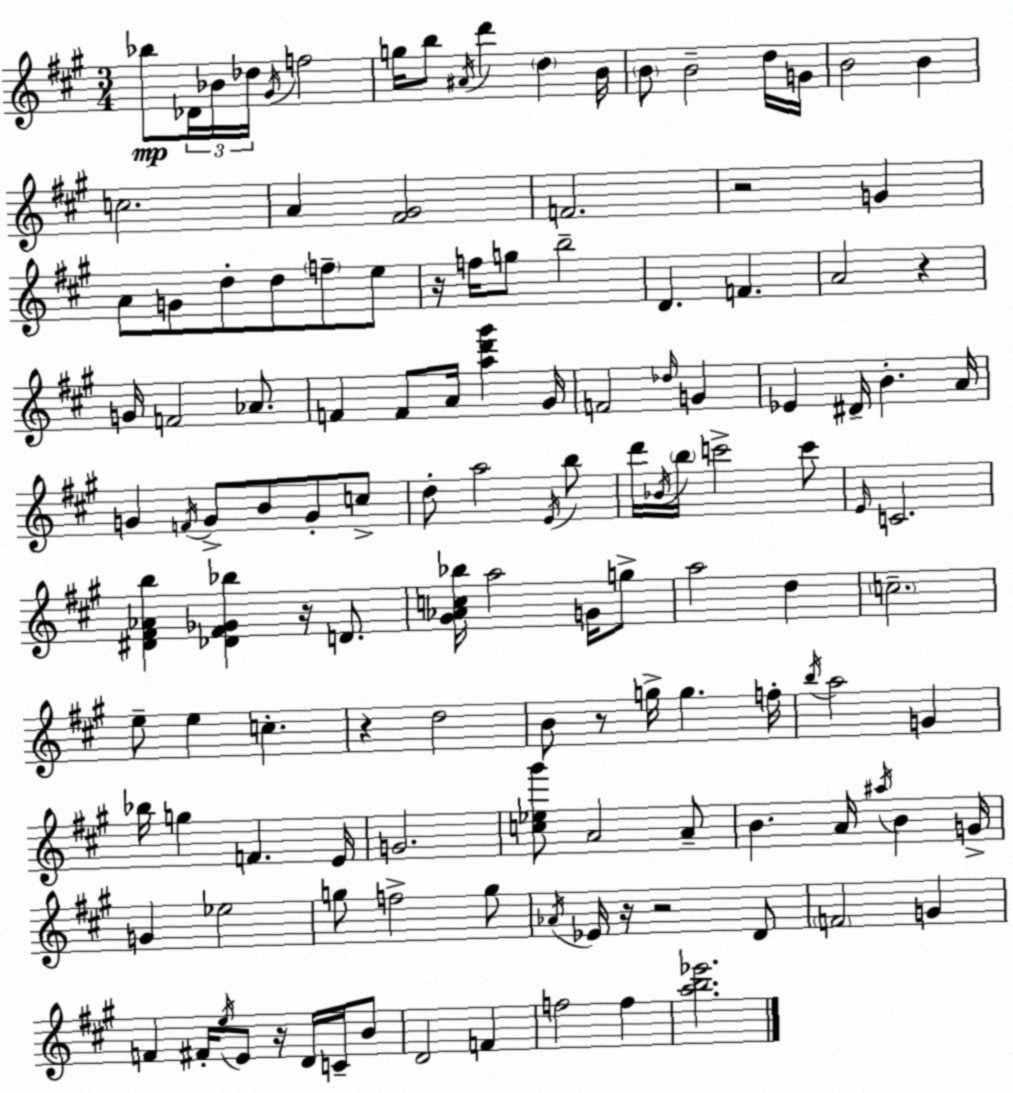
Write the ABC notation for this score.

X:1
T:
M:3/4
L:1/8
K:A
!mp!_b (3_D/2 _B/2 _d/2 {/G/2} =f4 | =g/2 b {/^A/2} d'2 d2 B/2 | B !tenuto!B4 d/2 =G/2 | B4 B2 |
=c6 | A2 [FG]4 | =F6 | z4 =G2 |
A =G .d d !tenuto!=f e | z/2 =f/2 =g !tenuto!b4 | D3 =F3 | A4 z2 |
=G/2 =F4 _A3/2 | =F2 =F A/2 [ad'g']2 G/2 | =F4 {_d/2} =G2 | _E2 !tenuto!^D/2 .B3 A/2 |
=G2 {/=F/2} !accent!=G B .=G !accent!=c | .d a4 {/E/2} b | d'/2 {/_B/2} =b/2 !accent!=c'4 =c' | {E/2} =C6 |
[^DF_Ab]2 [_DF_G_b]2 z/2 =D3/2 | [G_A=c_b]/2 =a4 =G/2 !accent!=g | a4 d2 | !tenuto!=c6 |
!tenuto!e e2 .=c3 | z2 d4 | B z !accent!=g/2 =g3 .=f/2 | {/b/2} a4 =G2 |
_b/2 =g2 =F3 E/2 | =G6 | [=c_eg'] A4 !tenuto!A | B3 A/2 {/^a/2} B2 !accent!=G/2 |
=G2 _e4 | =g !accent!=f4 =g | {/_A/2} _E/2 z/2 z4 D | =F4 =G2 |
=F2 .^F/2 {/e/2} E z/2 D/2 !tenuto!=C/2 B | D4 =F2 | =f4 =f2 | [ab_e']6 |]